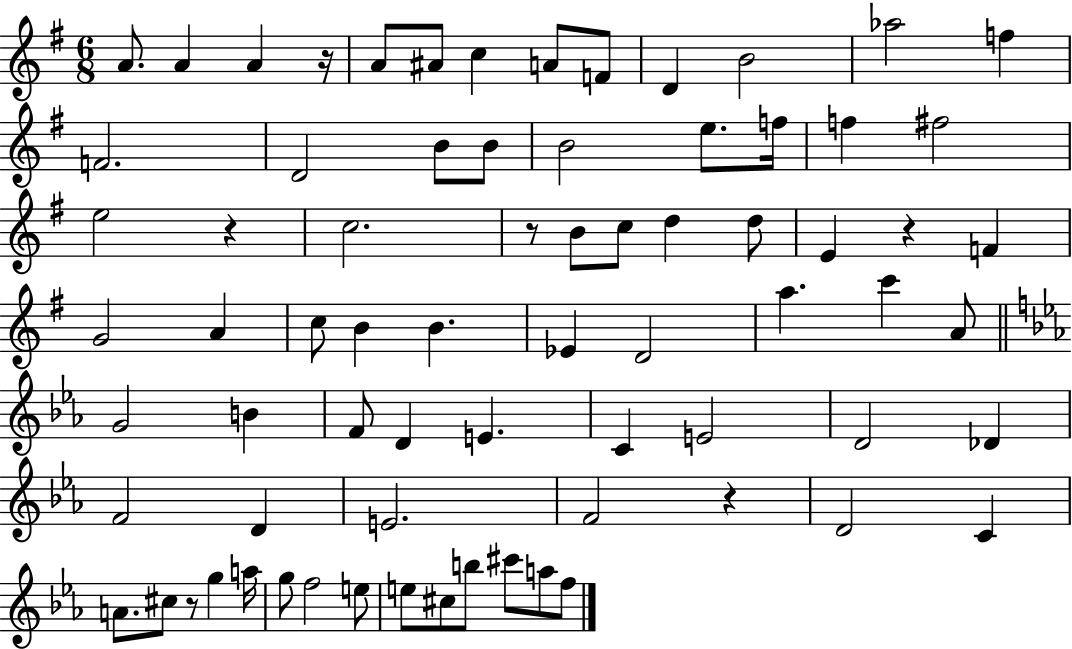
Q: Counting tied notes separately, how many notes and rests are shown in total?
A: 73